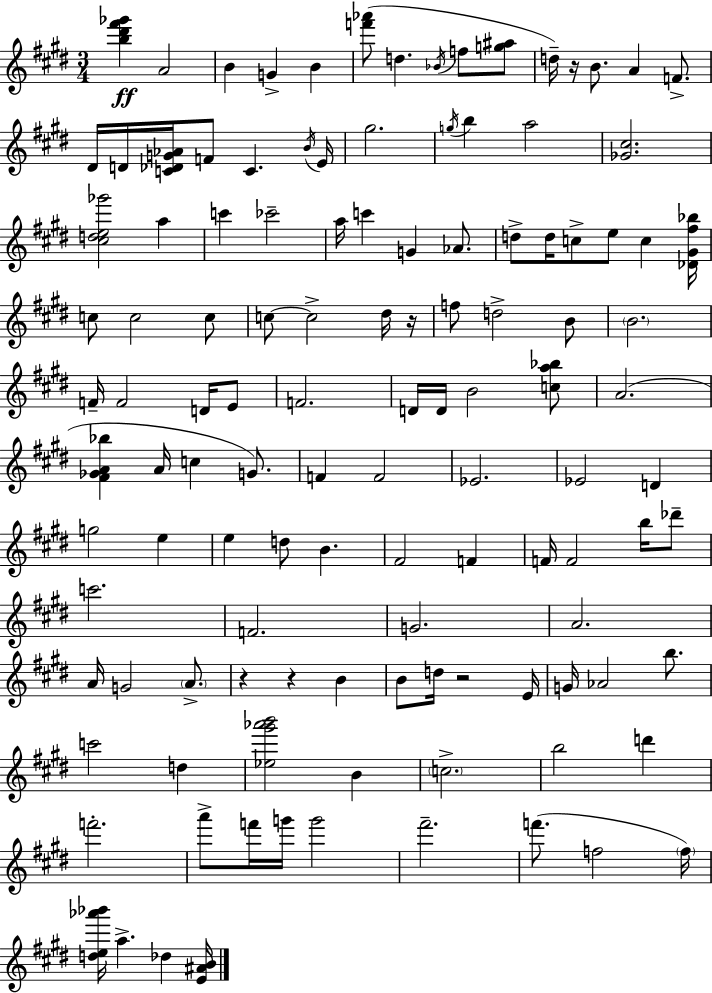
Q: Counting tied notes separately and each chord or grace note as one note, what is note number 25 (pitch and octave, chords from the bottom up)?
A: A5